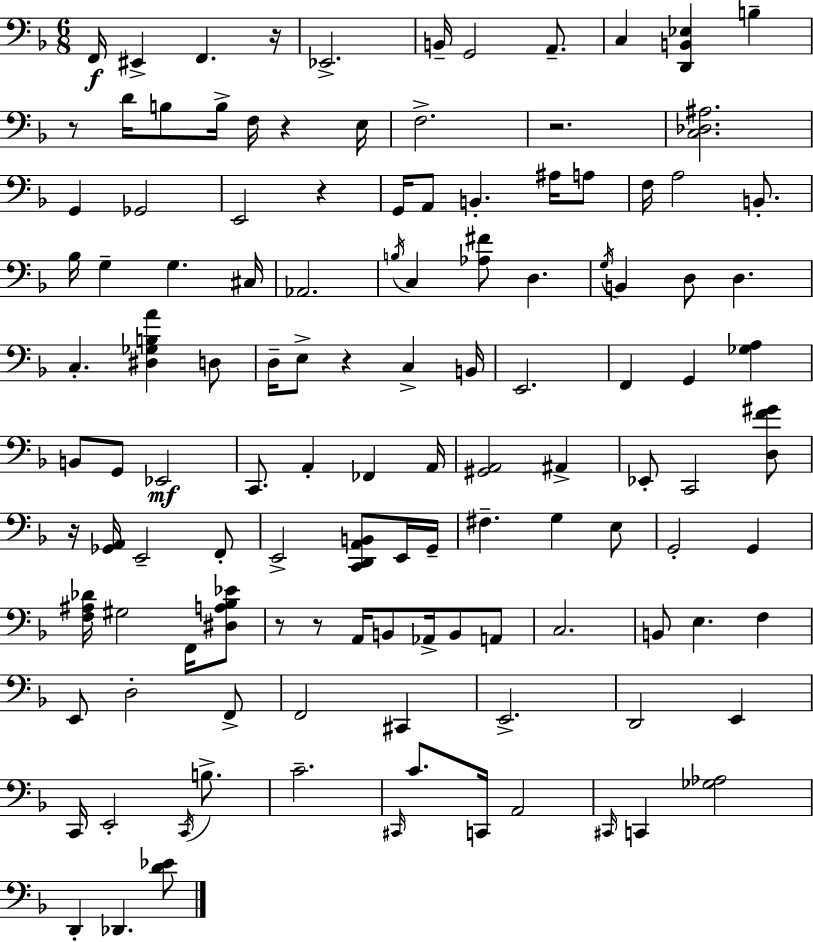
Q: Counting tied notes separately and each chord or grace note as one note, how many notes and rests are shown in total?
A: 121